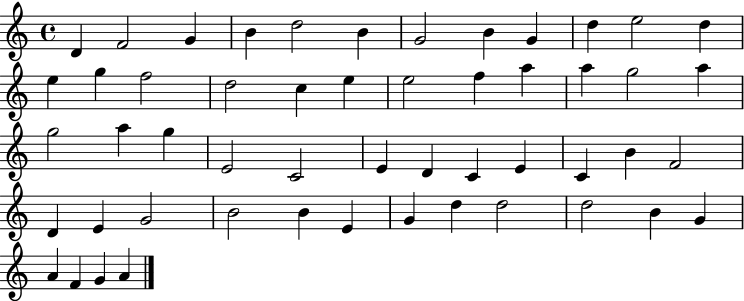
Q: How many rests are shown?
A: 0